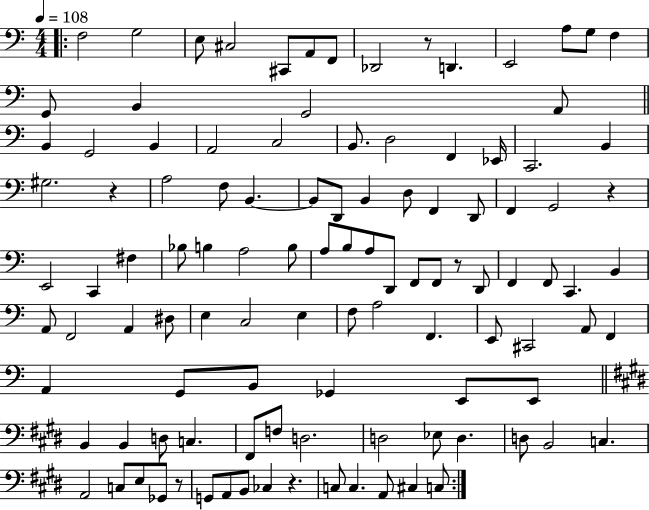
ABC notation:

X:1
T:
M:4/4
L:1/8
Q:1/4=108
K:C clef=bass
|: F,4 G,4 | E, ^C,4 ^C,, A,, F,, | _D,,4 z =D,,3 | E,,4 A, G, F,2 |
G,, B,,2 G,,4 A,, ||
K:Am clef=bass
B,,2 G,,4 B,,2 | A,,4 C,4 | B,,3/2 D,4 F,,2 _E,,/2 | C,,6 B,,2 |
^G,6 z2 | A,4 F, B,,3- | B,, D,, B,,2 D, F,,2 D,, | F,,2 G,,4 z2 |
E,,4 C,,2 ^F,2 | _B, =B,2 A,4 =B, | A, B, A, D,, F,, F,, z D,, | F,,2 F,, C,,3 B,,2 |
A,, F,,4 A,,2 ^D, | E,2 C,4 E,2 | F, A,4 F,,3 | E,, ^C,,4 A,, F,,2 |
A,,2 G,, B,, _G,,2 E,, E,, ||
K:E clef=bass
B,,2 B,,2 =D, =C,3 | F,, =F, =D,6 | =D,4 _E, =D,3 | =D, B,,4 =C,3 |
A,,4 =C, E, _G,, z | =G,, A,, B,, _C,2 z3 | =C, =C,3 A,, ^C,2 =C, :|